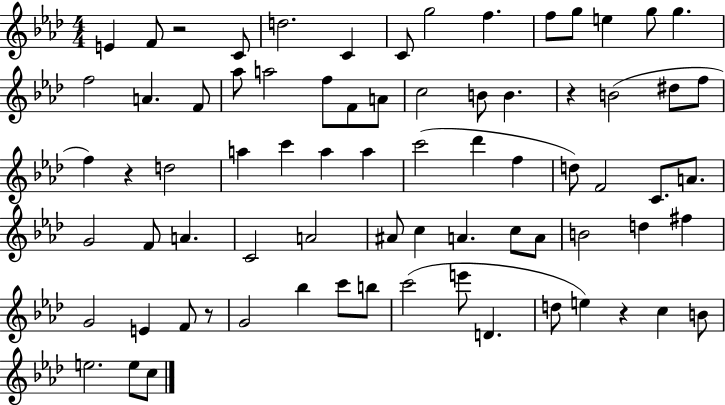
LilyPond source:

{
  \clef treble
  \numericTimeSignature
  \time 4/4
  \key aes \major
  e'4 f'8 r2 c'8 | d''2. c'4 | c'8 g''2 f''4. | f''8 g''8 e''4 g''8 g''4. | \break f''2 a'4. f'8 | aes''8 a''2 f''8 f'8 a'8 | c''2 b'8 b'4. | r4 b'2( dis''8 f''8 | \break f''4) r4 d''2 | a''4 c'''4 a''4 a''4 | c'''2( des'''4 f''4 | d''8) f'2 c'8. a'8. | \break g'2 f'8 a'4. | c'2 a'2 | ais'8 c''4 a'4. c''8 a'8 | b'2 d''4 fis''4 | \break g'2 e'4 f'8 r8 | g'2 bes''4 c'''8 b''8 | c'''2( e'''8 d'4. | d''8 e''4) r4 c''4 b'8 | \break e''2. e''8 c''8 | \bar "|."
}